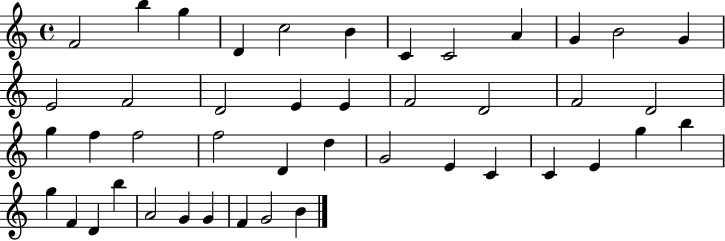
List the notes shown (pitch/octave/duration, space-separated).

F4/h B5/q G5/q D4/q C5/h B4/q C4/q C4/h A4/q G4/q B4/h G4/q E4/h F4/h D4/h E4/q E4/q F4/h D4/h F4/h D4/h G5/q F5/q F5/h F5/h D4/q D5/q G4/h E4/q C4/q C4/q E4/q G5/q B5/q G5/q F4/q D4/q B5/q A4/h G4/q G4/q F4/q G4/h B4/q